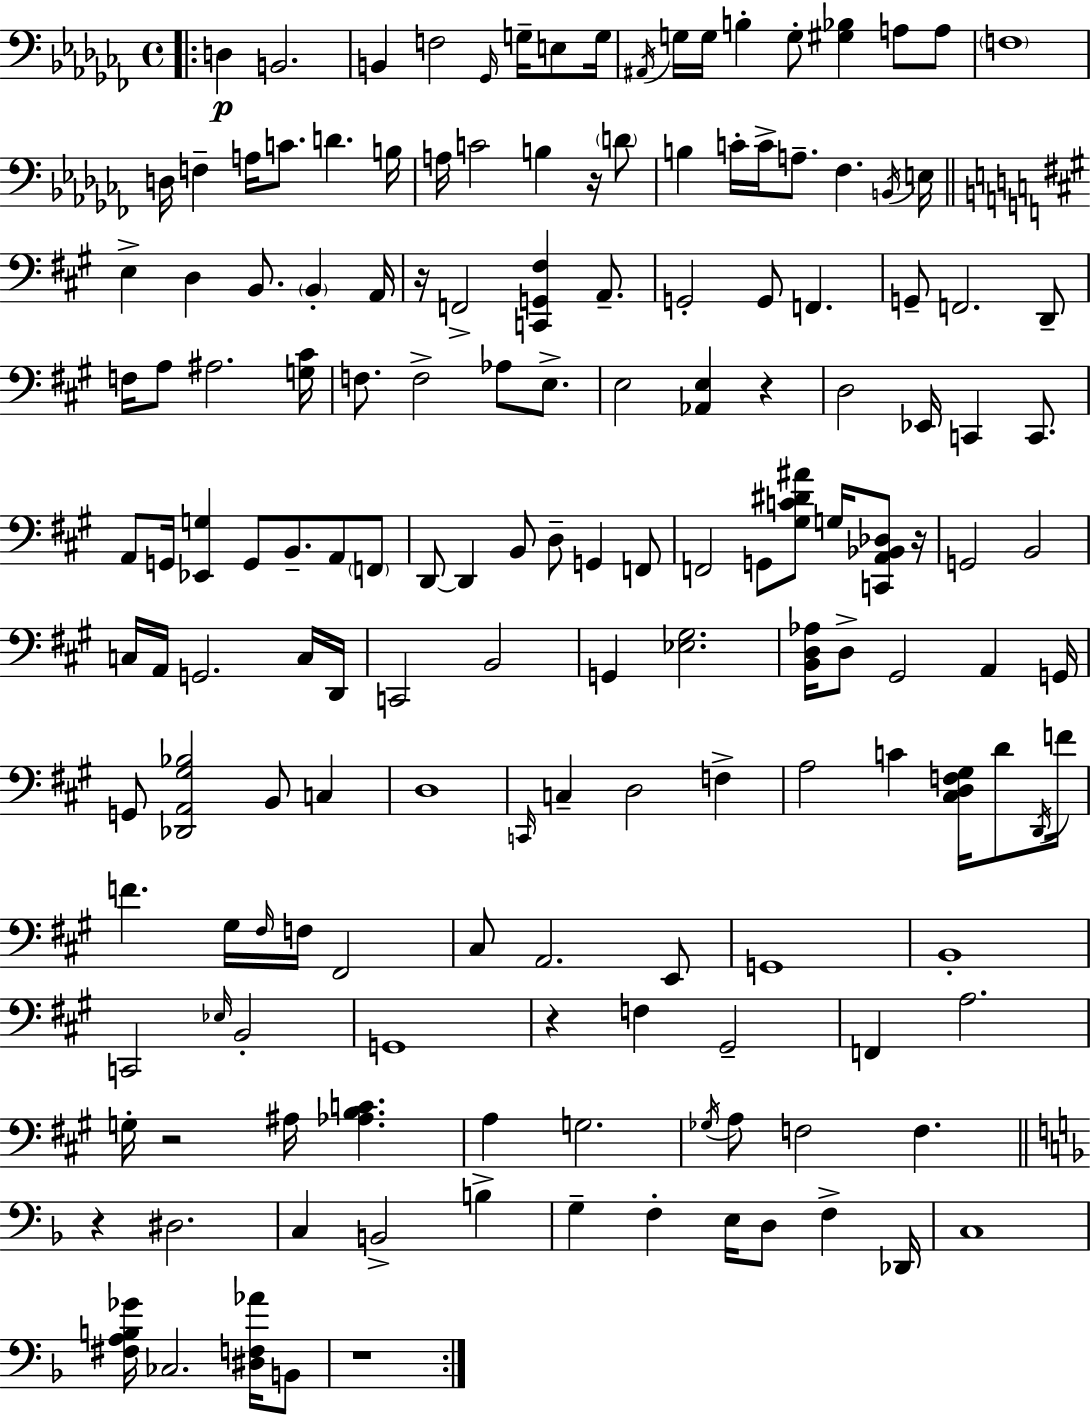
D3/q B2/h. B2/q F3/h {Gb2/s} G3/s E3/e G3/s {A#2/s} G3/s G3/s B3/q G3/e [G#3,Bb3]/q A3/e A3/e F3/w D3/s F3/q A3/s C4/e. D4/q. B3/s A3/s C4/h B3/q R/s D4/e B3/q C4/s C4/s A3/e. Fb3/q. {B2/s} E3/s E3/q D3/q B2/e. B2/q A2/s R/s F2/h [C2,G2,F#3]/q A2/e. G2/h G2/e F2/q. G2/e F2/h. D2/e F3/s A3/e A#3/h. [G3,C#4]/s F3/e. F3/h Ab3/e E3/e. E3/h [Ab2,E3]/q R/q D3/h Eb2/s C2/q C2/e. A2/e G2/s [Eb2,G3]/q G2/e B2/e. A2/e F2/e D2/e D2/q B2/e D3/e G2/q F2/e F2/h G2/e [G#3,C4,D#4,A#4]/e G3/s [C2,A2,Bb2,Db3]/e R/s G2/h B2/h C3/s A2/s G2/h. C3/s D2/s C2/h B2/h G2/q [Eb3,G#3]/h. [B2,D3,Ab3]/s D3/e G#2/h A2/q G2/s G2/e [Db2,A2,G#3,Bb3]/h B2/e C3/q D3/w {C2/s} C3/q D3/h F3/q A3/h C4/q [C#3,D3,F3,G#3]/s D4/e {D2/s} F4/s F4/q. G#3/s {F#3/s} F3/s F#2/h C#3/e A2/h. E2/e G2/w B2/w C2/h {Eb3/s} B2/h G2/w R/q F3/q G#2/h F2/q A3/h. G3/s R/h A#3/s [Ab3,B3,C4]/q. A3/q G3/h. {Gb3/s} A3/e F3/h F3/q. R/q D#3/h. C3/q B2/h B3/q G3/q F3/q E3/s D3/e F3/q Db2/s C3/w [F#3,A3,B3,Gb4]/s Cb3/h. [D#3,F3,Ab4]/s B2/e R/w